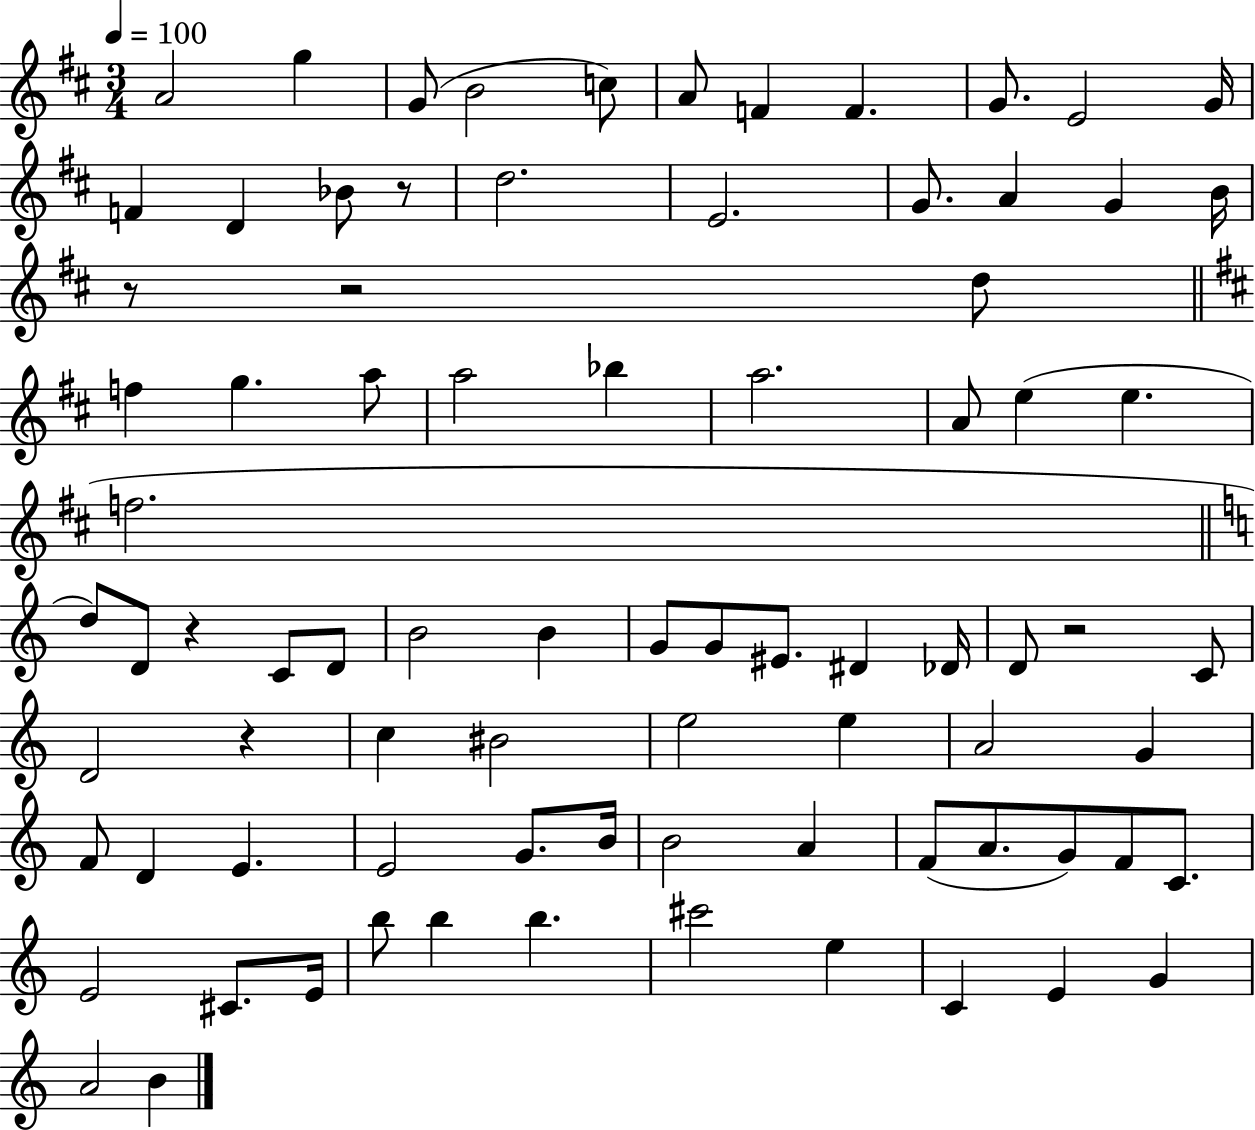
A4/h G5/q G4/e B4/h C5/e A4/e F4/q F4/q. G4/e. E4/h G4/s F4/q D4/q Bb4/e R/e D5/h. E4/h. G4/e. A4/q G4/q B4/s R/e R/h D5/e F5/q G5/q. A5/e A5/h Bb5/q A5/h. A4/e E5/q E5/q. F5/h. D5/e D4/e R/q C4/e D4/e B4/h B4/q G4/e G4/e E#4/e. D#4/q Db4/s D4/e R/h C4/e D4/h R/q C5/q B#4/h E5/h E5/q A4/h G4/q F4/e D4/q E4/q. E4/h G4/e. B4/s B4/h A4/q F4/e A4/e. G4/e F4/e C4/e. E4/h C#4/e. E4/s B5/e B5/q B5/q. C#6/h E5/q C4/q E4/q G4/q A4/h B4/q